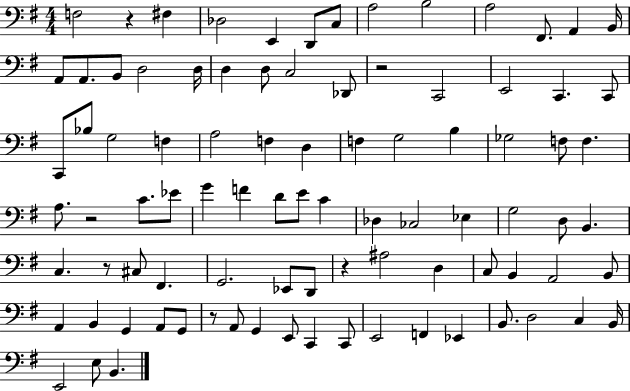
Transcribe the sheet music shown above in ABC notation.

X:1
T:
M:4/4
L:1/8
K:G clef=bass
=F,4 z2 ^F,2 | _D,4 E,,2 =D,, C, | A,4 B,4 | A,4 F,,3/2 A,,2 B,,/2 |
A,, A,,3/2 B,, D,4 D,/2 | D,2 D, C,4 _D,, | z4 C,,4 | E,,4 C,,3 C,, |
C,, _B, G,4 =F,2 | A,4 =F,2 D,2 | =F,2 G,4 B,2 | _G,4 =F, =F,3 |
A,3/2 z4 C3/2 _E | G2 =F2 D E C2 | _D,2 _C,4 _E,2 | G,4 D, B,,3 |
C,3 z ^C, F,,3 | G,,6 _E,, D,, | z2 ^A,4 D,2 | C, B,,2 A,,4 B,, |
A,,2 B,,2 G,,2 A,, G,, | z A,, G,,2 E,, C,,2 C,, | E,,4 =F,,2 _E,,2 | B,,3/2 D,4 C,2 B,,/2 |
E,,4 E, B,,3 |]